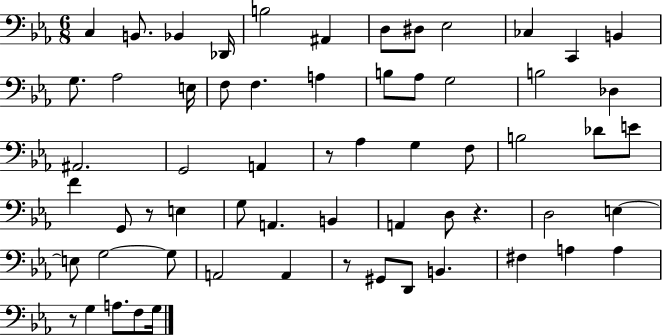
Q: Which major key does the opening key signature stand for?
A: Eb major